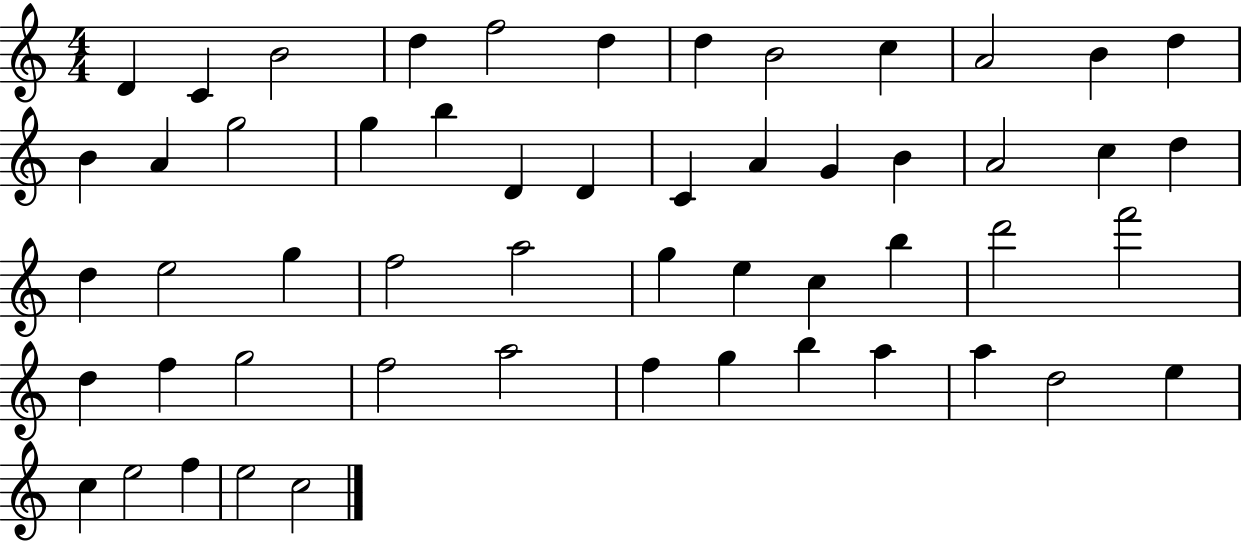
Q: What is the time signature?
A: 4/4